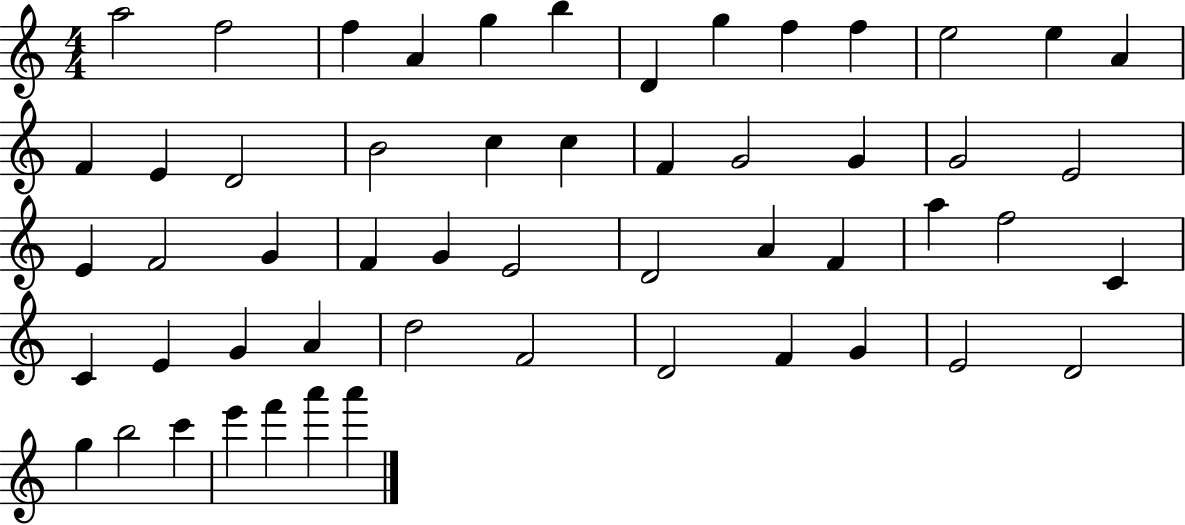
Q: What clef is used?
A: treble